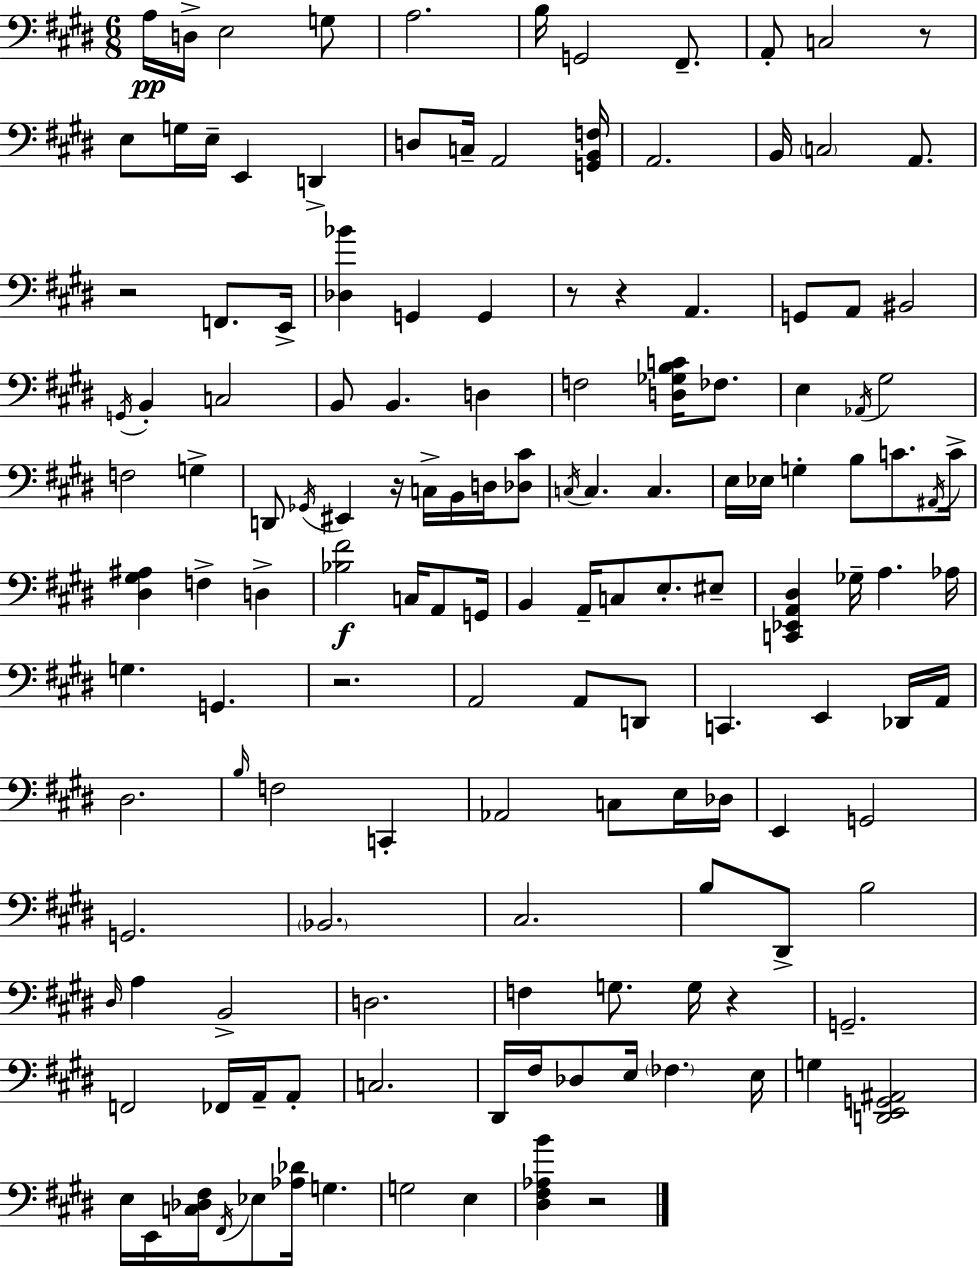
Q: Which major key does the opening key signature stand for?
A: E major